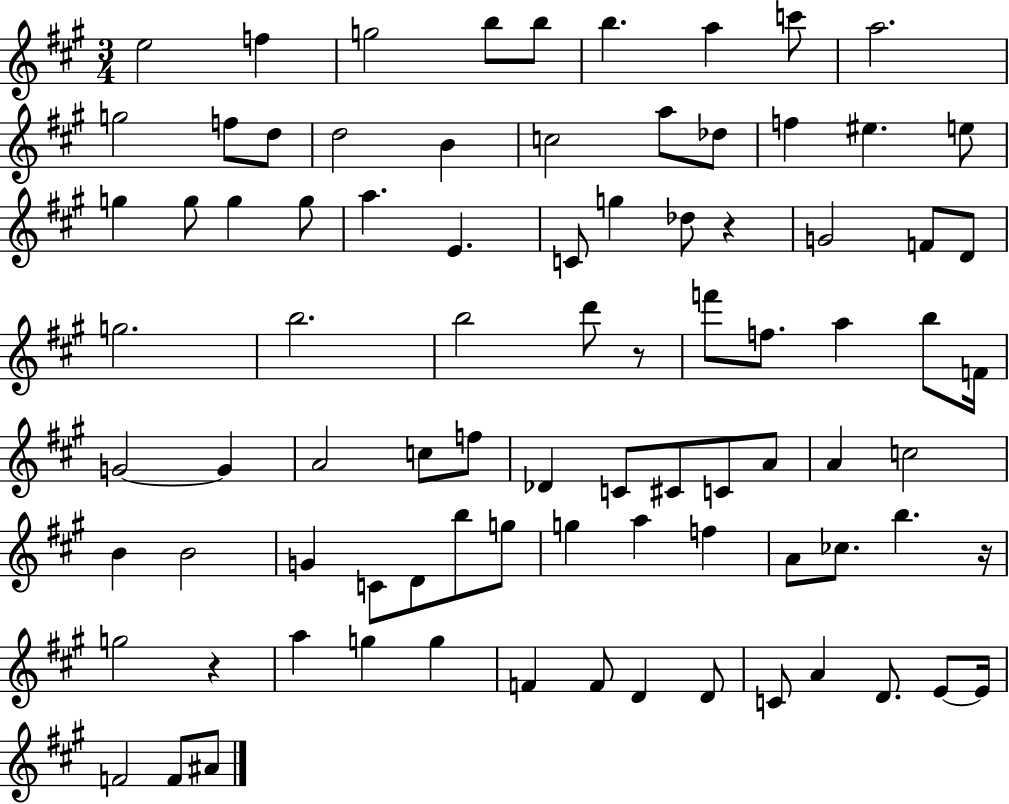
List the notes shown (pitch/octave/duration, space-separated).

E5/h F5/q G5/h B5/e B5/e B5/q. A5/q C6/e A5/h. G5/h F5/e D5/e D5/h B4/q C5/h A5/e Db5/e F5/q E#5/q. E5/e G5/q G5/e G5/q G5/e A5/q. E4/q. C4/e G5/q Db5/e R/q G4/h F4/e D4/e G5/h. B5/h. B5/h D6/e R/e F6/e F5/e. A5/q B5/e F4/s G4/h G4/q A4/h C5/e F5/e Db4/q C4/e C#4/e C4/e A4/e A4/q C5/h B4/q B4/h G4/q C4/e D4/e B5/e G5/e G5/q A5/q F5/q A4/e Cb5/e. B5/q. R/s G5/h R/q A5/q G5/q G5/q F4/q F4/e D4/q D4/e C4/e A4/q D4/e. E4/e E4/s F4/h F4/e A#4/e